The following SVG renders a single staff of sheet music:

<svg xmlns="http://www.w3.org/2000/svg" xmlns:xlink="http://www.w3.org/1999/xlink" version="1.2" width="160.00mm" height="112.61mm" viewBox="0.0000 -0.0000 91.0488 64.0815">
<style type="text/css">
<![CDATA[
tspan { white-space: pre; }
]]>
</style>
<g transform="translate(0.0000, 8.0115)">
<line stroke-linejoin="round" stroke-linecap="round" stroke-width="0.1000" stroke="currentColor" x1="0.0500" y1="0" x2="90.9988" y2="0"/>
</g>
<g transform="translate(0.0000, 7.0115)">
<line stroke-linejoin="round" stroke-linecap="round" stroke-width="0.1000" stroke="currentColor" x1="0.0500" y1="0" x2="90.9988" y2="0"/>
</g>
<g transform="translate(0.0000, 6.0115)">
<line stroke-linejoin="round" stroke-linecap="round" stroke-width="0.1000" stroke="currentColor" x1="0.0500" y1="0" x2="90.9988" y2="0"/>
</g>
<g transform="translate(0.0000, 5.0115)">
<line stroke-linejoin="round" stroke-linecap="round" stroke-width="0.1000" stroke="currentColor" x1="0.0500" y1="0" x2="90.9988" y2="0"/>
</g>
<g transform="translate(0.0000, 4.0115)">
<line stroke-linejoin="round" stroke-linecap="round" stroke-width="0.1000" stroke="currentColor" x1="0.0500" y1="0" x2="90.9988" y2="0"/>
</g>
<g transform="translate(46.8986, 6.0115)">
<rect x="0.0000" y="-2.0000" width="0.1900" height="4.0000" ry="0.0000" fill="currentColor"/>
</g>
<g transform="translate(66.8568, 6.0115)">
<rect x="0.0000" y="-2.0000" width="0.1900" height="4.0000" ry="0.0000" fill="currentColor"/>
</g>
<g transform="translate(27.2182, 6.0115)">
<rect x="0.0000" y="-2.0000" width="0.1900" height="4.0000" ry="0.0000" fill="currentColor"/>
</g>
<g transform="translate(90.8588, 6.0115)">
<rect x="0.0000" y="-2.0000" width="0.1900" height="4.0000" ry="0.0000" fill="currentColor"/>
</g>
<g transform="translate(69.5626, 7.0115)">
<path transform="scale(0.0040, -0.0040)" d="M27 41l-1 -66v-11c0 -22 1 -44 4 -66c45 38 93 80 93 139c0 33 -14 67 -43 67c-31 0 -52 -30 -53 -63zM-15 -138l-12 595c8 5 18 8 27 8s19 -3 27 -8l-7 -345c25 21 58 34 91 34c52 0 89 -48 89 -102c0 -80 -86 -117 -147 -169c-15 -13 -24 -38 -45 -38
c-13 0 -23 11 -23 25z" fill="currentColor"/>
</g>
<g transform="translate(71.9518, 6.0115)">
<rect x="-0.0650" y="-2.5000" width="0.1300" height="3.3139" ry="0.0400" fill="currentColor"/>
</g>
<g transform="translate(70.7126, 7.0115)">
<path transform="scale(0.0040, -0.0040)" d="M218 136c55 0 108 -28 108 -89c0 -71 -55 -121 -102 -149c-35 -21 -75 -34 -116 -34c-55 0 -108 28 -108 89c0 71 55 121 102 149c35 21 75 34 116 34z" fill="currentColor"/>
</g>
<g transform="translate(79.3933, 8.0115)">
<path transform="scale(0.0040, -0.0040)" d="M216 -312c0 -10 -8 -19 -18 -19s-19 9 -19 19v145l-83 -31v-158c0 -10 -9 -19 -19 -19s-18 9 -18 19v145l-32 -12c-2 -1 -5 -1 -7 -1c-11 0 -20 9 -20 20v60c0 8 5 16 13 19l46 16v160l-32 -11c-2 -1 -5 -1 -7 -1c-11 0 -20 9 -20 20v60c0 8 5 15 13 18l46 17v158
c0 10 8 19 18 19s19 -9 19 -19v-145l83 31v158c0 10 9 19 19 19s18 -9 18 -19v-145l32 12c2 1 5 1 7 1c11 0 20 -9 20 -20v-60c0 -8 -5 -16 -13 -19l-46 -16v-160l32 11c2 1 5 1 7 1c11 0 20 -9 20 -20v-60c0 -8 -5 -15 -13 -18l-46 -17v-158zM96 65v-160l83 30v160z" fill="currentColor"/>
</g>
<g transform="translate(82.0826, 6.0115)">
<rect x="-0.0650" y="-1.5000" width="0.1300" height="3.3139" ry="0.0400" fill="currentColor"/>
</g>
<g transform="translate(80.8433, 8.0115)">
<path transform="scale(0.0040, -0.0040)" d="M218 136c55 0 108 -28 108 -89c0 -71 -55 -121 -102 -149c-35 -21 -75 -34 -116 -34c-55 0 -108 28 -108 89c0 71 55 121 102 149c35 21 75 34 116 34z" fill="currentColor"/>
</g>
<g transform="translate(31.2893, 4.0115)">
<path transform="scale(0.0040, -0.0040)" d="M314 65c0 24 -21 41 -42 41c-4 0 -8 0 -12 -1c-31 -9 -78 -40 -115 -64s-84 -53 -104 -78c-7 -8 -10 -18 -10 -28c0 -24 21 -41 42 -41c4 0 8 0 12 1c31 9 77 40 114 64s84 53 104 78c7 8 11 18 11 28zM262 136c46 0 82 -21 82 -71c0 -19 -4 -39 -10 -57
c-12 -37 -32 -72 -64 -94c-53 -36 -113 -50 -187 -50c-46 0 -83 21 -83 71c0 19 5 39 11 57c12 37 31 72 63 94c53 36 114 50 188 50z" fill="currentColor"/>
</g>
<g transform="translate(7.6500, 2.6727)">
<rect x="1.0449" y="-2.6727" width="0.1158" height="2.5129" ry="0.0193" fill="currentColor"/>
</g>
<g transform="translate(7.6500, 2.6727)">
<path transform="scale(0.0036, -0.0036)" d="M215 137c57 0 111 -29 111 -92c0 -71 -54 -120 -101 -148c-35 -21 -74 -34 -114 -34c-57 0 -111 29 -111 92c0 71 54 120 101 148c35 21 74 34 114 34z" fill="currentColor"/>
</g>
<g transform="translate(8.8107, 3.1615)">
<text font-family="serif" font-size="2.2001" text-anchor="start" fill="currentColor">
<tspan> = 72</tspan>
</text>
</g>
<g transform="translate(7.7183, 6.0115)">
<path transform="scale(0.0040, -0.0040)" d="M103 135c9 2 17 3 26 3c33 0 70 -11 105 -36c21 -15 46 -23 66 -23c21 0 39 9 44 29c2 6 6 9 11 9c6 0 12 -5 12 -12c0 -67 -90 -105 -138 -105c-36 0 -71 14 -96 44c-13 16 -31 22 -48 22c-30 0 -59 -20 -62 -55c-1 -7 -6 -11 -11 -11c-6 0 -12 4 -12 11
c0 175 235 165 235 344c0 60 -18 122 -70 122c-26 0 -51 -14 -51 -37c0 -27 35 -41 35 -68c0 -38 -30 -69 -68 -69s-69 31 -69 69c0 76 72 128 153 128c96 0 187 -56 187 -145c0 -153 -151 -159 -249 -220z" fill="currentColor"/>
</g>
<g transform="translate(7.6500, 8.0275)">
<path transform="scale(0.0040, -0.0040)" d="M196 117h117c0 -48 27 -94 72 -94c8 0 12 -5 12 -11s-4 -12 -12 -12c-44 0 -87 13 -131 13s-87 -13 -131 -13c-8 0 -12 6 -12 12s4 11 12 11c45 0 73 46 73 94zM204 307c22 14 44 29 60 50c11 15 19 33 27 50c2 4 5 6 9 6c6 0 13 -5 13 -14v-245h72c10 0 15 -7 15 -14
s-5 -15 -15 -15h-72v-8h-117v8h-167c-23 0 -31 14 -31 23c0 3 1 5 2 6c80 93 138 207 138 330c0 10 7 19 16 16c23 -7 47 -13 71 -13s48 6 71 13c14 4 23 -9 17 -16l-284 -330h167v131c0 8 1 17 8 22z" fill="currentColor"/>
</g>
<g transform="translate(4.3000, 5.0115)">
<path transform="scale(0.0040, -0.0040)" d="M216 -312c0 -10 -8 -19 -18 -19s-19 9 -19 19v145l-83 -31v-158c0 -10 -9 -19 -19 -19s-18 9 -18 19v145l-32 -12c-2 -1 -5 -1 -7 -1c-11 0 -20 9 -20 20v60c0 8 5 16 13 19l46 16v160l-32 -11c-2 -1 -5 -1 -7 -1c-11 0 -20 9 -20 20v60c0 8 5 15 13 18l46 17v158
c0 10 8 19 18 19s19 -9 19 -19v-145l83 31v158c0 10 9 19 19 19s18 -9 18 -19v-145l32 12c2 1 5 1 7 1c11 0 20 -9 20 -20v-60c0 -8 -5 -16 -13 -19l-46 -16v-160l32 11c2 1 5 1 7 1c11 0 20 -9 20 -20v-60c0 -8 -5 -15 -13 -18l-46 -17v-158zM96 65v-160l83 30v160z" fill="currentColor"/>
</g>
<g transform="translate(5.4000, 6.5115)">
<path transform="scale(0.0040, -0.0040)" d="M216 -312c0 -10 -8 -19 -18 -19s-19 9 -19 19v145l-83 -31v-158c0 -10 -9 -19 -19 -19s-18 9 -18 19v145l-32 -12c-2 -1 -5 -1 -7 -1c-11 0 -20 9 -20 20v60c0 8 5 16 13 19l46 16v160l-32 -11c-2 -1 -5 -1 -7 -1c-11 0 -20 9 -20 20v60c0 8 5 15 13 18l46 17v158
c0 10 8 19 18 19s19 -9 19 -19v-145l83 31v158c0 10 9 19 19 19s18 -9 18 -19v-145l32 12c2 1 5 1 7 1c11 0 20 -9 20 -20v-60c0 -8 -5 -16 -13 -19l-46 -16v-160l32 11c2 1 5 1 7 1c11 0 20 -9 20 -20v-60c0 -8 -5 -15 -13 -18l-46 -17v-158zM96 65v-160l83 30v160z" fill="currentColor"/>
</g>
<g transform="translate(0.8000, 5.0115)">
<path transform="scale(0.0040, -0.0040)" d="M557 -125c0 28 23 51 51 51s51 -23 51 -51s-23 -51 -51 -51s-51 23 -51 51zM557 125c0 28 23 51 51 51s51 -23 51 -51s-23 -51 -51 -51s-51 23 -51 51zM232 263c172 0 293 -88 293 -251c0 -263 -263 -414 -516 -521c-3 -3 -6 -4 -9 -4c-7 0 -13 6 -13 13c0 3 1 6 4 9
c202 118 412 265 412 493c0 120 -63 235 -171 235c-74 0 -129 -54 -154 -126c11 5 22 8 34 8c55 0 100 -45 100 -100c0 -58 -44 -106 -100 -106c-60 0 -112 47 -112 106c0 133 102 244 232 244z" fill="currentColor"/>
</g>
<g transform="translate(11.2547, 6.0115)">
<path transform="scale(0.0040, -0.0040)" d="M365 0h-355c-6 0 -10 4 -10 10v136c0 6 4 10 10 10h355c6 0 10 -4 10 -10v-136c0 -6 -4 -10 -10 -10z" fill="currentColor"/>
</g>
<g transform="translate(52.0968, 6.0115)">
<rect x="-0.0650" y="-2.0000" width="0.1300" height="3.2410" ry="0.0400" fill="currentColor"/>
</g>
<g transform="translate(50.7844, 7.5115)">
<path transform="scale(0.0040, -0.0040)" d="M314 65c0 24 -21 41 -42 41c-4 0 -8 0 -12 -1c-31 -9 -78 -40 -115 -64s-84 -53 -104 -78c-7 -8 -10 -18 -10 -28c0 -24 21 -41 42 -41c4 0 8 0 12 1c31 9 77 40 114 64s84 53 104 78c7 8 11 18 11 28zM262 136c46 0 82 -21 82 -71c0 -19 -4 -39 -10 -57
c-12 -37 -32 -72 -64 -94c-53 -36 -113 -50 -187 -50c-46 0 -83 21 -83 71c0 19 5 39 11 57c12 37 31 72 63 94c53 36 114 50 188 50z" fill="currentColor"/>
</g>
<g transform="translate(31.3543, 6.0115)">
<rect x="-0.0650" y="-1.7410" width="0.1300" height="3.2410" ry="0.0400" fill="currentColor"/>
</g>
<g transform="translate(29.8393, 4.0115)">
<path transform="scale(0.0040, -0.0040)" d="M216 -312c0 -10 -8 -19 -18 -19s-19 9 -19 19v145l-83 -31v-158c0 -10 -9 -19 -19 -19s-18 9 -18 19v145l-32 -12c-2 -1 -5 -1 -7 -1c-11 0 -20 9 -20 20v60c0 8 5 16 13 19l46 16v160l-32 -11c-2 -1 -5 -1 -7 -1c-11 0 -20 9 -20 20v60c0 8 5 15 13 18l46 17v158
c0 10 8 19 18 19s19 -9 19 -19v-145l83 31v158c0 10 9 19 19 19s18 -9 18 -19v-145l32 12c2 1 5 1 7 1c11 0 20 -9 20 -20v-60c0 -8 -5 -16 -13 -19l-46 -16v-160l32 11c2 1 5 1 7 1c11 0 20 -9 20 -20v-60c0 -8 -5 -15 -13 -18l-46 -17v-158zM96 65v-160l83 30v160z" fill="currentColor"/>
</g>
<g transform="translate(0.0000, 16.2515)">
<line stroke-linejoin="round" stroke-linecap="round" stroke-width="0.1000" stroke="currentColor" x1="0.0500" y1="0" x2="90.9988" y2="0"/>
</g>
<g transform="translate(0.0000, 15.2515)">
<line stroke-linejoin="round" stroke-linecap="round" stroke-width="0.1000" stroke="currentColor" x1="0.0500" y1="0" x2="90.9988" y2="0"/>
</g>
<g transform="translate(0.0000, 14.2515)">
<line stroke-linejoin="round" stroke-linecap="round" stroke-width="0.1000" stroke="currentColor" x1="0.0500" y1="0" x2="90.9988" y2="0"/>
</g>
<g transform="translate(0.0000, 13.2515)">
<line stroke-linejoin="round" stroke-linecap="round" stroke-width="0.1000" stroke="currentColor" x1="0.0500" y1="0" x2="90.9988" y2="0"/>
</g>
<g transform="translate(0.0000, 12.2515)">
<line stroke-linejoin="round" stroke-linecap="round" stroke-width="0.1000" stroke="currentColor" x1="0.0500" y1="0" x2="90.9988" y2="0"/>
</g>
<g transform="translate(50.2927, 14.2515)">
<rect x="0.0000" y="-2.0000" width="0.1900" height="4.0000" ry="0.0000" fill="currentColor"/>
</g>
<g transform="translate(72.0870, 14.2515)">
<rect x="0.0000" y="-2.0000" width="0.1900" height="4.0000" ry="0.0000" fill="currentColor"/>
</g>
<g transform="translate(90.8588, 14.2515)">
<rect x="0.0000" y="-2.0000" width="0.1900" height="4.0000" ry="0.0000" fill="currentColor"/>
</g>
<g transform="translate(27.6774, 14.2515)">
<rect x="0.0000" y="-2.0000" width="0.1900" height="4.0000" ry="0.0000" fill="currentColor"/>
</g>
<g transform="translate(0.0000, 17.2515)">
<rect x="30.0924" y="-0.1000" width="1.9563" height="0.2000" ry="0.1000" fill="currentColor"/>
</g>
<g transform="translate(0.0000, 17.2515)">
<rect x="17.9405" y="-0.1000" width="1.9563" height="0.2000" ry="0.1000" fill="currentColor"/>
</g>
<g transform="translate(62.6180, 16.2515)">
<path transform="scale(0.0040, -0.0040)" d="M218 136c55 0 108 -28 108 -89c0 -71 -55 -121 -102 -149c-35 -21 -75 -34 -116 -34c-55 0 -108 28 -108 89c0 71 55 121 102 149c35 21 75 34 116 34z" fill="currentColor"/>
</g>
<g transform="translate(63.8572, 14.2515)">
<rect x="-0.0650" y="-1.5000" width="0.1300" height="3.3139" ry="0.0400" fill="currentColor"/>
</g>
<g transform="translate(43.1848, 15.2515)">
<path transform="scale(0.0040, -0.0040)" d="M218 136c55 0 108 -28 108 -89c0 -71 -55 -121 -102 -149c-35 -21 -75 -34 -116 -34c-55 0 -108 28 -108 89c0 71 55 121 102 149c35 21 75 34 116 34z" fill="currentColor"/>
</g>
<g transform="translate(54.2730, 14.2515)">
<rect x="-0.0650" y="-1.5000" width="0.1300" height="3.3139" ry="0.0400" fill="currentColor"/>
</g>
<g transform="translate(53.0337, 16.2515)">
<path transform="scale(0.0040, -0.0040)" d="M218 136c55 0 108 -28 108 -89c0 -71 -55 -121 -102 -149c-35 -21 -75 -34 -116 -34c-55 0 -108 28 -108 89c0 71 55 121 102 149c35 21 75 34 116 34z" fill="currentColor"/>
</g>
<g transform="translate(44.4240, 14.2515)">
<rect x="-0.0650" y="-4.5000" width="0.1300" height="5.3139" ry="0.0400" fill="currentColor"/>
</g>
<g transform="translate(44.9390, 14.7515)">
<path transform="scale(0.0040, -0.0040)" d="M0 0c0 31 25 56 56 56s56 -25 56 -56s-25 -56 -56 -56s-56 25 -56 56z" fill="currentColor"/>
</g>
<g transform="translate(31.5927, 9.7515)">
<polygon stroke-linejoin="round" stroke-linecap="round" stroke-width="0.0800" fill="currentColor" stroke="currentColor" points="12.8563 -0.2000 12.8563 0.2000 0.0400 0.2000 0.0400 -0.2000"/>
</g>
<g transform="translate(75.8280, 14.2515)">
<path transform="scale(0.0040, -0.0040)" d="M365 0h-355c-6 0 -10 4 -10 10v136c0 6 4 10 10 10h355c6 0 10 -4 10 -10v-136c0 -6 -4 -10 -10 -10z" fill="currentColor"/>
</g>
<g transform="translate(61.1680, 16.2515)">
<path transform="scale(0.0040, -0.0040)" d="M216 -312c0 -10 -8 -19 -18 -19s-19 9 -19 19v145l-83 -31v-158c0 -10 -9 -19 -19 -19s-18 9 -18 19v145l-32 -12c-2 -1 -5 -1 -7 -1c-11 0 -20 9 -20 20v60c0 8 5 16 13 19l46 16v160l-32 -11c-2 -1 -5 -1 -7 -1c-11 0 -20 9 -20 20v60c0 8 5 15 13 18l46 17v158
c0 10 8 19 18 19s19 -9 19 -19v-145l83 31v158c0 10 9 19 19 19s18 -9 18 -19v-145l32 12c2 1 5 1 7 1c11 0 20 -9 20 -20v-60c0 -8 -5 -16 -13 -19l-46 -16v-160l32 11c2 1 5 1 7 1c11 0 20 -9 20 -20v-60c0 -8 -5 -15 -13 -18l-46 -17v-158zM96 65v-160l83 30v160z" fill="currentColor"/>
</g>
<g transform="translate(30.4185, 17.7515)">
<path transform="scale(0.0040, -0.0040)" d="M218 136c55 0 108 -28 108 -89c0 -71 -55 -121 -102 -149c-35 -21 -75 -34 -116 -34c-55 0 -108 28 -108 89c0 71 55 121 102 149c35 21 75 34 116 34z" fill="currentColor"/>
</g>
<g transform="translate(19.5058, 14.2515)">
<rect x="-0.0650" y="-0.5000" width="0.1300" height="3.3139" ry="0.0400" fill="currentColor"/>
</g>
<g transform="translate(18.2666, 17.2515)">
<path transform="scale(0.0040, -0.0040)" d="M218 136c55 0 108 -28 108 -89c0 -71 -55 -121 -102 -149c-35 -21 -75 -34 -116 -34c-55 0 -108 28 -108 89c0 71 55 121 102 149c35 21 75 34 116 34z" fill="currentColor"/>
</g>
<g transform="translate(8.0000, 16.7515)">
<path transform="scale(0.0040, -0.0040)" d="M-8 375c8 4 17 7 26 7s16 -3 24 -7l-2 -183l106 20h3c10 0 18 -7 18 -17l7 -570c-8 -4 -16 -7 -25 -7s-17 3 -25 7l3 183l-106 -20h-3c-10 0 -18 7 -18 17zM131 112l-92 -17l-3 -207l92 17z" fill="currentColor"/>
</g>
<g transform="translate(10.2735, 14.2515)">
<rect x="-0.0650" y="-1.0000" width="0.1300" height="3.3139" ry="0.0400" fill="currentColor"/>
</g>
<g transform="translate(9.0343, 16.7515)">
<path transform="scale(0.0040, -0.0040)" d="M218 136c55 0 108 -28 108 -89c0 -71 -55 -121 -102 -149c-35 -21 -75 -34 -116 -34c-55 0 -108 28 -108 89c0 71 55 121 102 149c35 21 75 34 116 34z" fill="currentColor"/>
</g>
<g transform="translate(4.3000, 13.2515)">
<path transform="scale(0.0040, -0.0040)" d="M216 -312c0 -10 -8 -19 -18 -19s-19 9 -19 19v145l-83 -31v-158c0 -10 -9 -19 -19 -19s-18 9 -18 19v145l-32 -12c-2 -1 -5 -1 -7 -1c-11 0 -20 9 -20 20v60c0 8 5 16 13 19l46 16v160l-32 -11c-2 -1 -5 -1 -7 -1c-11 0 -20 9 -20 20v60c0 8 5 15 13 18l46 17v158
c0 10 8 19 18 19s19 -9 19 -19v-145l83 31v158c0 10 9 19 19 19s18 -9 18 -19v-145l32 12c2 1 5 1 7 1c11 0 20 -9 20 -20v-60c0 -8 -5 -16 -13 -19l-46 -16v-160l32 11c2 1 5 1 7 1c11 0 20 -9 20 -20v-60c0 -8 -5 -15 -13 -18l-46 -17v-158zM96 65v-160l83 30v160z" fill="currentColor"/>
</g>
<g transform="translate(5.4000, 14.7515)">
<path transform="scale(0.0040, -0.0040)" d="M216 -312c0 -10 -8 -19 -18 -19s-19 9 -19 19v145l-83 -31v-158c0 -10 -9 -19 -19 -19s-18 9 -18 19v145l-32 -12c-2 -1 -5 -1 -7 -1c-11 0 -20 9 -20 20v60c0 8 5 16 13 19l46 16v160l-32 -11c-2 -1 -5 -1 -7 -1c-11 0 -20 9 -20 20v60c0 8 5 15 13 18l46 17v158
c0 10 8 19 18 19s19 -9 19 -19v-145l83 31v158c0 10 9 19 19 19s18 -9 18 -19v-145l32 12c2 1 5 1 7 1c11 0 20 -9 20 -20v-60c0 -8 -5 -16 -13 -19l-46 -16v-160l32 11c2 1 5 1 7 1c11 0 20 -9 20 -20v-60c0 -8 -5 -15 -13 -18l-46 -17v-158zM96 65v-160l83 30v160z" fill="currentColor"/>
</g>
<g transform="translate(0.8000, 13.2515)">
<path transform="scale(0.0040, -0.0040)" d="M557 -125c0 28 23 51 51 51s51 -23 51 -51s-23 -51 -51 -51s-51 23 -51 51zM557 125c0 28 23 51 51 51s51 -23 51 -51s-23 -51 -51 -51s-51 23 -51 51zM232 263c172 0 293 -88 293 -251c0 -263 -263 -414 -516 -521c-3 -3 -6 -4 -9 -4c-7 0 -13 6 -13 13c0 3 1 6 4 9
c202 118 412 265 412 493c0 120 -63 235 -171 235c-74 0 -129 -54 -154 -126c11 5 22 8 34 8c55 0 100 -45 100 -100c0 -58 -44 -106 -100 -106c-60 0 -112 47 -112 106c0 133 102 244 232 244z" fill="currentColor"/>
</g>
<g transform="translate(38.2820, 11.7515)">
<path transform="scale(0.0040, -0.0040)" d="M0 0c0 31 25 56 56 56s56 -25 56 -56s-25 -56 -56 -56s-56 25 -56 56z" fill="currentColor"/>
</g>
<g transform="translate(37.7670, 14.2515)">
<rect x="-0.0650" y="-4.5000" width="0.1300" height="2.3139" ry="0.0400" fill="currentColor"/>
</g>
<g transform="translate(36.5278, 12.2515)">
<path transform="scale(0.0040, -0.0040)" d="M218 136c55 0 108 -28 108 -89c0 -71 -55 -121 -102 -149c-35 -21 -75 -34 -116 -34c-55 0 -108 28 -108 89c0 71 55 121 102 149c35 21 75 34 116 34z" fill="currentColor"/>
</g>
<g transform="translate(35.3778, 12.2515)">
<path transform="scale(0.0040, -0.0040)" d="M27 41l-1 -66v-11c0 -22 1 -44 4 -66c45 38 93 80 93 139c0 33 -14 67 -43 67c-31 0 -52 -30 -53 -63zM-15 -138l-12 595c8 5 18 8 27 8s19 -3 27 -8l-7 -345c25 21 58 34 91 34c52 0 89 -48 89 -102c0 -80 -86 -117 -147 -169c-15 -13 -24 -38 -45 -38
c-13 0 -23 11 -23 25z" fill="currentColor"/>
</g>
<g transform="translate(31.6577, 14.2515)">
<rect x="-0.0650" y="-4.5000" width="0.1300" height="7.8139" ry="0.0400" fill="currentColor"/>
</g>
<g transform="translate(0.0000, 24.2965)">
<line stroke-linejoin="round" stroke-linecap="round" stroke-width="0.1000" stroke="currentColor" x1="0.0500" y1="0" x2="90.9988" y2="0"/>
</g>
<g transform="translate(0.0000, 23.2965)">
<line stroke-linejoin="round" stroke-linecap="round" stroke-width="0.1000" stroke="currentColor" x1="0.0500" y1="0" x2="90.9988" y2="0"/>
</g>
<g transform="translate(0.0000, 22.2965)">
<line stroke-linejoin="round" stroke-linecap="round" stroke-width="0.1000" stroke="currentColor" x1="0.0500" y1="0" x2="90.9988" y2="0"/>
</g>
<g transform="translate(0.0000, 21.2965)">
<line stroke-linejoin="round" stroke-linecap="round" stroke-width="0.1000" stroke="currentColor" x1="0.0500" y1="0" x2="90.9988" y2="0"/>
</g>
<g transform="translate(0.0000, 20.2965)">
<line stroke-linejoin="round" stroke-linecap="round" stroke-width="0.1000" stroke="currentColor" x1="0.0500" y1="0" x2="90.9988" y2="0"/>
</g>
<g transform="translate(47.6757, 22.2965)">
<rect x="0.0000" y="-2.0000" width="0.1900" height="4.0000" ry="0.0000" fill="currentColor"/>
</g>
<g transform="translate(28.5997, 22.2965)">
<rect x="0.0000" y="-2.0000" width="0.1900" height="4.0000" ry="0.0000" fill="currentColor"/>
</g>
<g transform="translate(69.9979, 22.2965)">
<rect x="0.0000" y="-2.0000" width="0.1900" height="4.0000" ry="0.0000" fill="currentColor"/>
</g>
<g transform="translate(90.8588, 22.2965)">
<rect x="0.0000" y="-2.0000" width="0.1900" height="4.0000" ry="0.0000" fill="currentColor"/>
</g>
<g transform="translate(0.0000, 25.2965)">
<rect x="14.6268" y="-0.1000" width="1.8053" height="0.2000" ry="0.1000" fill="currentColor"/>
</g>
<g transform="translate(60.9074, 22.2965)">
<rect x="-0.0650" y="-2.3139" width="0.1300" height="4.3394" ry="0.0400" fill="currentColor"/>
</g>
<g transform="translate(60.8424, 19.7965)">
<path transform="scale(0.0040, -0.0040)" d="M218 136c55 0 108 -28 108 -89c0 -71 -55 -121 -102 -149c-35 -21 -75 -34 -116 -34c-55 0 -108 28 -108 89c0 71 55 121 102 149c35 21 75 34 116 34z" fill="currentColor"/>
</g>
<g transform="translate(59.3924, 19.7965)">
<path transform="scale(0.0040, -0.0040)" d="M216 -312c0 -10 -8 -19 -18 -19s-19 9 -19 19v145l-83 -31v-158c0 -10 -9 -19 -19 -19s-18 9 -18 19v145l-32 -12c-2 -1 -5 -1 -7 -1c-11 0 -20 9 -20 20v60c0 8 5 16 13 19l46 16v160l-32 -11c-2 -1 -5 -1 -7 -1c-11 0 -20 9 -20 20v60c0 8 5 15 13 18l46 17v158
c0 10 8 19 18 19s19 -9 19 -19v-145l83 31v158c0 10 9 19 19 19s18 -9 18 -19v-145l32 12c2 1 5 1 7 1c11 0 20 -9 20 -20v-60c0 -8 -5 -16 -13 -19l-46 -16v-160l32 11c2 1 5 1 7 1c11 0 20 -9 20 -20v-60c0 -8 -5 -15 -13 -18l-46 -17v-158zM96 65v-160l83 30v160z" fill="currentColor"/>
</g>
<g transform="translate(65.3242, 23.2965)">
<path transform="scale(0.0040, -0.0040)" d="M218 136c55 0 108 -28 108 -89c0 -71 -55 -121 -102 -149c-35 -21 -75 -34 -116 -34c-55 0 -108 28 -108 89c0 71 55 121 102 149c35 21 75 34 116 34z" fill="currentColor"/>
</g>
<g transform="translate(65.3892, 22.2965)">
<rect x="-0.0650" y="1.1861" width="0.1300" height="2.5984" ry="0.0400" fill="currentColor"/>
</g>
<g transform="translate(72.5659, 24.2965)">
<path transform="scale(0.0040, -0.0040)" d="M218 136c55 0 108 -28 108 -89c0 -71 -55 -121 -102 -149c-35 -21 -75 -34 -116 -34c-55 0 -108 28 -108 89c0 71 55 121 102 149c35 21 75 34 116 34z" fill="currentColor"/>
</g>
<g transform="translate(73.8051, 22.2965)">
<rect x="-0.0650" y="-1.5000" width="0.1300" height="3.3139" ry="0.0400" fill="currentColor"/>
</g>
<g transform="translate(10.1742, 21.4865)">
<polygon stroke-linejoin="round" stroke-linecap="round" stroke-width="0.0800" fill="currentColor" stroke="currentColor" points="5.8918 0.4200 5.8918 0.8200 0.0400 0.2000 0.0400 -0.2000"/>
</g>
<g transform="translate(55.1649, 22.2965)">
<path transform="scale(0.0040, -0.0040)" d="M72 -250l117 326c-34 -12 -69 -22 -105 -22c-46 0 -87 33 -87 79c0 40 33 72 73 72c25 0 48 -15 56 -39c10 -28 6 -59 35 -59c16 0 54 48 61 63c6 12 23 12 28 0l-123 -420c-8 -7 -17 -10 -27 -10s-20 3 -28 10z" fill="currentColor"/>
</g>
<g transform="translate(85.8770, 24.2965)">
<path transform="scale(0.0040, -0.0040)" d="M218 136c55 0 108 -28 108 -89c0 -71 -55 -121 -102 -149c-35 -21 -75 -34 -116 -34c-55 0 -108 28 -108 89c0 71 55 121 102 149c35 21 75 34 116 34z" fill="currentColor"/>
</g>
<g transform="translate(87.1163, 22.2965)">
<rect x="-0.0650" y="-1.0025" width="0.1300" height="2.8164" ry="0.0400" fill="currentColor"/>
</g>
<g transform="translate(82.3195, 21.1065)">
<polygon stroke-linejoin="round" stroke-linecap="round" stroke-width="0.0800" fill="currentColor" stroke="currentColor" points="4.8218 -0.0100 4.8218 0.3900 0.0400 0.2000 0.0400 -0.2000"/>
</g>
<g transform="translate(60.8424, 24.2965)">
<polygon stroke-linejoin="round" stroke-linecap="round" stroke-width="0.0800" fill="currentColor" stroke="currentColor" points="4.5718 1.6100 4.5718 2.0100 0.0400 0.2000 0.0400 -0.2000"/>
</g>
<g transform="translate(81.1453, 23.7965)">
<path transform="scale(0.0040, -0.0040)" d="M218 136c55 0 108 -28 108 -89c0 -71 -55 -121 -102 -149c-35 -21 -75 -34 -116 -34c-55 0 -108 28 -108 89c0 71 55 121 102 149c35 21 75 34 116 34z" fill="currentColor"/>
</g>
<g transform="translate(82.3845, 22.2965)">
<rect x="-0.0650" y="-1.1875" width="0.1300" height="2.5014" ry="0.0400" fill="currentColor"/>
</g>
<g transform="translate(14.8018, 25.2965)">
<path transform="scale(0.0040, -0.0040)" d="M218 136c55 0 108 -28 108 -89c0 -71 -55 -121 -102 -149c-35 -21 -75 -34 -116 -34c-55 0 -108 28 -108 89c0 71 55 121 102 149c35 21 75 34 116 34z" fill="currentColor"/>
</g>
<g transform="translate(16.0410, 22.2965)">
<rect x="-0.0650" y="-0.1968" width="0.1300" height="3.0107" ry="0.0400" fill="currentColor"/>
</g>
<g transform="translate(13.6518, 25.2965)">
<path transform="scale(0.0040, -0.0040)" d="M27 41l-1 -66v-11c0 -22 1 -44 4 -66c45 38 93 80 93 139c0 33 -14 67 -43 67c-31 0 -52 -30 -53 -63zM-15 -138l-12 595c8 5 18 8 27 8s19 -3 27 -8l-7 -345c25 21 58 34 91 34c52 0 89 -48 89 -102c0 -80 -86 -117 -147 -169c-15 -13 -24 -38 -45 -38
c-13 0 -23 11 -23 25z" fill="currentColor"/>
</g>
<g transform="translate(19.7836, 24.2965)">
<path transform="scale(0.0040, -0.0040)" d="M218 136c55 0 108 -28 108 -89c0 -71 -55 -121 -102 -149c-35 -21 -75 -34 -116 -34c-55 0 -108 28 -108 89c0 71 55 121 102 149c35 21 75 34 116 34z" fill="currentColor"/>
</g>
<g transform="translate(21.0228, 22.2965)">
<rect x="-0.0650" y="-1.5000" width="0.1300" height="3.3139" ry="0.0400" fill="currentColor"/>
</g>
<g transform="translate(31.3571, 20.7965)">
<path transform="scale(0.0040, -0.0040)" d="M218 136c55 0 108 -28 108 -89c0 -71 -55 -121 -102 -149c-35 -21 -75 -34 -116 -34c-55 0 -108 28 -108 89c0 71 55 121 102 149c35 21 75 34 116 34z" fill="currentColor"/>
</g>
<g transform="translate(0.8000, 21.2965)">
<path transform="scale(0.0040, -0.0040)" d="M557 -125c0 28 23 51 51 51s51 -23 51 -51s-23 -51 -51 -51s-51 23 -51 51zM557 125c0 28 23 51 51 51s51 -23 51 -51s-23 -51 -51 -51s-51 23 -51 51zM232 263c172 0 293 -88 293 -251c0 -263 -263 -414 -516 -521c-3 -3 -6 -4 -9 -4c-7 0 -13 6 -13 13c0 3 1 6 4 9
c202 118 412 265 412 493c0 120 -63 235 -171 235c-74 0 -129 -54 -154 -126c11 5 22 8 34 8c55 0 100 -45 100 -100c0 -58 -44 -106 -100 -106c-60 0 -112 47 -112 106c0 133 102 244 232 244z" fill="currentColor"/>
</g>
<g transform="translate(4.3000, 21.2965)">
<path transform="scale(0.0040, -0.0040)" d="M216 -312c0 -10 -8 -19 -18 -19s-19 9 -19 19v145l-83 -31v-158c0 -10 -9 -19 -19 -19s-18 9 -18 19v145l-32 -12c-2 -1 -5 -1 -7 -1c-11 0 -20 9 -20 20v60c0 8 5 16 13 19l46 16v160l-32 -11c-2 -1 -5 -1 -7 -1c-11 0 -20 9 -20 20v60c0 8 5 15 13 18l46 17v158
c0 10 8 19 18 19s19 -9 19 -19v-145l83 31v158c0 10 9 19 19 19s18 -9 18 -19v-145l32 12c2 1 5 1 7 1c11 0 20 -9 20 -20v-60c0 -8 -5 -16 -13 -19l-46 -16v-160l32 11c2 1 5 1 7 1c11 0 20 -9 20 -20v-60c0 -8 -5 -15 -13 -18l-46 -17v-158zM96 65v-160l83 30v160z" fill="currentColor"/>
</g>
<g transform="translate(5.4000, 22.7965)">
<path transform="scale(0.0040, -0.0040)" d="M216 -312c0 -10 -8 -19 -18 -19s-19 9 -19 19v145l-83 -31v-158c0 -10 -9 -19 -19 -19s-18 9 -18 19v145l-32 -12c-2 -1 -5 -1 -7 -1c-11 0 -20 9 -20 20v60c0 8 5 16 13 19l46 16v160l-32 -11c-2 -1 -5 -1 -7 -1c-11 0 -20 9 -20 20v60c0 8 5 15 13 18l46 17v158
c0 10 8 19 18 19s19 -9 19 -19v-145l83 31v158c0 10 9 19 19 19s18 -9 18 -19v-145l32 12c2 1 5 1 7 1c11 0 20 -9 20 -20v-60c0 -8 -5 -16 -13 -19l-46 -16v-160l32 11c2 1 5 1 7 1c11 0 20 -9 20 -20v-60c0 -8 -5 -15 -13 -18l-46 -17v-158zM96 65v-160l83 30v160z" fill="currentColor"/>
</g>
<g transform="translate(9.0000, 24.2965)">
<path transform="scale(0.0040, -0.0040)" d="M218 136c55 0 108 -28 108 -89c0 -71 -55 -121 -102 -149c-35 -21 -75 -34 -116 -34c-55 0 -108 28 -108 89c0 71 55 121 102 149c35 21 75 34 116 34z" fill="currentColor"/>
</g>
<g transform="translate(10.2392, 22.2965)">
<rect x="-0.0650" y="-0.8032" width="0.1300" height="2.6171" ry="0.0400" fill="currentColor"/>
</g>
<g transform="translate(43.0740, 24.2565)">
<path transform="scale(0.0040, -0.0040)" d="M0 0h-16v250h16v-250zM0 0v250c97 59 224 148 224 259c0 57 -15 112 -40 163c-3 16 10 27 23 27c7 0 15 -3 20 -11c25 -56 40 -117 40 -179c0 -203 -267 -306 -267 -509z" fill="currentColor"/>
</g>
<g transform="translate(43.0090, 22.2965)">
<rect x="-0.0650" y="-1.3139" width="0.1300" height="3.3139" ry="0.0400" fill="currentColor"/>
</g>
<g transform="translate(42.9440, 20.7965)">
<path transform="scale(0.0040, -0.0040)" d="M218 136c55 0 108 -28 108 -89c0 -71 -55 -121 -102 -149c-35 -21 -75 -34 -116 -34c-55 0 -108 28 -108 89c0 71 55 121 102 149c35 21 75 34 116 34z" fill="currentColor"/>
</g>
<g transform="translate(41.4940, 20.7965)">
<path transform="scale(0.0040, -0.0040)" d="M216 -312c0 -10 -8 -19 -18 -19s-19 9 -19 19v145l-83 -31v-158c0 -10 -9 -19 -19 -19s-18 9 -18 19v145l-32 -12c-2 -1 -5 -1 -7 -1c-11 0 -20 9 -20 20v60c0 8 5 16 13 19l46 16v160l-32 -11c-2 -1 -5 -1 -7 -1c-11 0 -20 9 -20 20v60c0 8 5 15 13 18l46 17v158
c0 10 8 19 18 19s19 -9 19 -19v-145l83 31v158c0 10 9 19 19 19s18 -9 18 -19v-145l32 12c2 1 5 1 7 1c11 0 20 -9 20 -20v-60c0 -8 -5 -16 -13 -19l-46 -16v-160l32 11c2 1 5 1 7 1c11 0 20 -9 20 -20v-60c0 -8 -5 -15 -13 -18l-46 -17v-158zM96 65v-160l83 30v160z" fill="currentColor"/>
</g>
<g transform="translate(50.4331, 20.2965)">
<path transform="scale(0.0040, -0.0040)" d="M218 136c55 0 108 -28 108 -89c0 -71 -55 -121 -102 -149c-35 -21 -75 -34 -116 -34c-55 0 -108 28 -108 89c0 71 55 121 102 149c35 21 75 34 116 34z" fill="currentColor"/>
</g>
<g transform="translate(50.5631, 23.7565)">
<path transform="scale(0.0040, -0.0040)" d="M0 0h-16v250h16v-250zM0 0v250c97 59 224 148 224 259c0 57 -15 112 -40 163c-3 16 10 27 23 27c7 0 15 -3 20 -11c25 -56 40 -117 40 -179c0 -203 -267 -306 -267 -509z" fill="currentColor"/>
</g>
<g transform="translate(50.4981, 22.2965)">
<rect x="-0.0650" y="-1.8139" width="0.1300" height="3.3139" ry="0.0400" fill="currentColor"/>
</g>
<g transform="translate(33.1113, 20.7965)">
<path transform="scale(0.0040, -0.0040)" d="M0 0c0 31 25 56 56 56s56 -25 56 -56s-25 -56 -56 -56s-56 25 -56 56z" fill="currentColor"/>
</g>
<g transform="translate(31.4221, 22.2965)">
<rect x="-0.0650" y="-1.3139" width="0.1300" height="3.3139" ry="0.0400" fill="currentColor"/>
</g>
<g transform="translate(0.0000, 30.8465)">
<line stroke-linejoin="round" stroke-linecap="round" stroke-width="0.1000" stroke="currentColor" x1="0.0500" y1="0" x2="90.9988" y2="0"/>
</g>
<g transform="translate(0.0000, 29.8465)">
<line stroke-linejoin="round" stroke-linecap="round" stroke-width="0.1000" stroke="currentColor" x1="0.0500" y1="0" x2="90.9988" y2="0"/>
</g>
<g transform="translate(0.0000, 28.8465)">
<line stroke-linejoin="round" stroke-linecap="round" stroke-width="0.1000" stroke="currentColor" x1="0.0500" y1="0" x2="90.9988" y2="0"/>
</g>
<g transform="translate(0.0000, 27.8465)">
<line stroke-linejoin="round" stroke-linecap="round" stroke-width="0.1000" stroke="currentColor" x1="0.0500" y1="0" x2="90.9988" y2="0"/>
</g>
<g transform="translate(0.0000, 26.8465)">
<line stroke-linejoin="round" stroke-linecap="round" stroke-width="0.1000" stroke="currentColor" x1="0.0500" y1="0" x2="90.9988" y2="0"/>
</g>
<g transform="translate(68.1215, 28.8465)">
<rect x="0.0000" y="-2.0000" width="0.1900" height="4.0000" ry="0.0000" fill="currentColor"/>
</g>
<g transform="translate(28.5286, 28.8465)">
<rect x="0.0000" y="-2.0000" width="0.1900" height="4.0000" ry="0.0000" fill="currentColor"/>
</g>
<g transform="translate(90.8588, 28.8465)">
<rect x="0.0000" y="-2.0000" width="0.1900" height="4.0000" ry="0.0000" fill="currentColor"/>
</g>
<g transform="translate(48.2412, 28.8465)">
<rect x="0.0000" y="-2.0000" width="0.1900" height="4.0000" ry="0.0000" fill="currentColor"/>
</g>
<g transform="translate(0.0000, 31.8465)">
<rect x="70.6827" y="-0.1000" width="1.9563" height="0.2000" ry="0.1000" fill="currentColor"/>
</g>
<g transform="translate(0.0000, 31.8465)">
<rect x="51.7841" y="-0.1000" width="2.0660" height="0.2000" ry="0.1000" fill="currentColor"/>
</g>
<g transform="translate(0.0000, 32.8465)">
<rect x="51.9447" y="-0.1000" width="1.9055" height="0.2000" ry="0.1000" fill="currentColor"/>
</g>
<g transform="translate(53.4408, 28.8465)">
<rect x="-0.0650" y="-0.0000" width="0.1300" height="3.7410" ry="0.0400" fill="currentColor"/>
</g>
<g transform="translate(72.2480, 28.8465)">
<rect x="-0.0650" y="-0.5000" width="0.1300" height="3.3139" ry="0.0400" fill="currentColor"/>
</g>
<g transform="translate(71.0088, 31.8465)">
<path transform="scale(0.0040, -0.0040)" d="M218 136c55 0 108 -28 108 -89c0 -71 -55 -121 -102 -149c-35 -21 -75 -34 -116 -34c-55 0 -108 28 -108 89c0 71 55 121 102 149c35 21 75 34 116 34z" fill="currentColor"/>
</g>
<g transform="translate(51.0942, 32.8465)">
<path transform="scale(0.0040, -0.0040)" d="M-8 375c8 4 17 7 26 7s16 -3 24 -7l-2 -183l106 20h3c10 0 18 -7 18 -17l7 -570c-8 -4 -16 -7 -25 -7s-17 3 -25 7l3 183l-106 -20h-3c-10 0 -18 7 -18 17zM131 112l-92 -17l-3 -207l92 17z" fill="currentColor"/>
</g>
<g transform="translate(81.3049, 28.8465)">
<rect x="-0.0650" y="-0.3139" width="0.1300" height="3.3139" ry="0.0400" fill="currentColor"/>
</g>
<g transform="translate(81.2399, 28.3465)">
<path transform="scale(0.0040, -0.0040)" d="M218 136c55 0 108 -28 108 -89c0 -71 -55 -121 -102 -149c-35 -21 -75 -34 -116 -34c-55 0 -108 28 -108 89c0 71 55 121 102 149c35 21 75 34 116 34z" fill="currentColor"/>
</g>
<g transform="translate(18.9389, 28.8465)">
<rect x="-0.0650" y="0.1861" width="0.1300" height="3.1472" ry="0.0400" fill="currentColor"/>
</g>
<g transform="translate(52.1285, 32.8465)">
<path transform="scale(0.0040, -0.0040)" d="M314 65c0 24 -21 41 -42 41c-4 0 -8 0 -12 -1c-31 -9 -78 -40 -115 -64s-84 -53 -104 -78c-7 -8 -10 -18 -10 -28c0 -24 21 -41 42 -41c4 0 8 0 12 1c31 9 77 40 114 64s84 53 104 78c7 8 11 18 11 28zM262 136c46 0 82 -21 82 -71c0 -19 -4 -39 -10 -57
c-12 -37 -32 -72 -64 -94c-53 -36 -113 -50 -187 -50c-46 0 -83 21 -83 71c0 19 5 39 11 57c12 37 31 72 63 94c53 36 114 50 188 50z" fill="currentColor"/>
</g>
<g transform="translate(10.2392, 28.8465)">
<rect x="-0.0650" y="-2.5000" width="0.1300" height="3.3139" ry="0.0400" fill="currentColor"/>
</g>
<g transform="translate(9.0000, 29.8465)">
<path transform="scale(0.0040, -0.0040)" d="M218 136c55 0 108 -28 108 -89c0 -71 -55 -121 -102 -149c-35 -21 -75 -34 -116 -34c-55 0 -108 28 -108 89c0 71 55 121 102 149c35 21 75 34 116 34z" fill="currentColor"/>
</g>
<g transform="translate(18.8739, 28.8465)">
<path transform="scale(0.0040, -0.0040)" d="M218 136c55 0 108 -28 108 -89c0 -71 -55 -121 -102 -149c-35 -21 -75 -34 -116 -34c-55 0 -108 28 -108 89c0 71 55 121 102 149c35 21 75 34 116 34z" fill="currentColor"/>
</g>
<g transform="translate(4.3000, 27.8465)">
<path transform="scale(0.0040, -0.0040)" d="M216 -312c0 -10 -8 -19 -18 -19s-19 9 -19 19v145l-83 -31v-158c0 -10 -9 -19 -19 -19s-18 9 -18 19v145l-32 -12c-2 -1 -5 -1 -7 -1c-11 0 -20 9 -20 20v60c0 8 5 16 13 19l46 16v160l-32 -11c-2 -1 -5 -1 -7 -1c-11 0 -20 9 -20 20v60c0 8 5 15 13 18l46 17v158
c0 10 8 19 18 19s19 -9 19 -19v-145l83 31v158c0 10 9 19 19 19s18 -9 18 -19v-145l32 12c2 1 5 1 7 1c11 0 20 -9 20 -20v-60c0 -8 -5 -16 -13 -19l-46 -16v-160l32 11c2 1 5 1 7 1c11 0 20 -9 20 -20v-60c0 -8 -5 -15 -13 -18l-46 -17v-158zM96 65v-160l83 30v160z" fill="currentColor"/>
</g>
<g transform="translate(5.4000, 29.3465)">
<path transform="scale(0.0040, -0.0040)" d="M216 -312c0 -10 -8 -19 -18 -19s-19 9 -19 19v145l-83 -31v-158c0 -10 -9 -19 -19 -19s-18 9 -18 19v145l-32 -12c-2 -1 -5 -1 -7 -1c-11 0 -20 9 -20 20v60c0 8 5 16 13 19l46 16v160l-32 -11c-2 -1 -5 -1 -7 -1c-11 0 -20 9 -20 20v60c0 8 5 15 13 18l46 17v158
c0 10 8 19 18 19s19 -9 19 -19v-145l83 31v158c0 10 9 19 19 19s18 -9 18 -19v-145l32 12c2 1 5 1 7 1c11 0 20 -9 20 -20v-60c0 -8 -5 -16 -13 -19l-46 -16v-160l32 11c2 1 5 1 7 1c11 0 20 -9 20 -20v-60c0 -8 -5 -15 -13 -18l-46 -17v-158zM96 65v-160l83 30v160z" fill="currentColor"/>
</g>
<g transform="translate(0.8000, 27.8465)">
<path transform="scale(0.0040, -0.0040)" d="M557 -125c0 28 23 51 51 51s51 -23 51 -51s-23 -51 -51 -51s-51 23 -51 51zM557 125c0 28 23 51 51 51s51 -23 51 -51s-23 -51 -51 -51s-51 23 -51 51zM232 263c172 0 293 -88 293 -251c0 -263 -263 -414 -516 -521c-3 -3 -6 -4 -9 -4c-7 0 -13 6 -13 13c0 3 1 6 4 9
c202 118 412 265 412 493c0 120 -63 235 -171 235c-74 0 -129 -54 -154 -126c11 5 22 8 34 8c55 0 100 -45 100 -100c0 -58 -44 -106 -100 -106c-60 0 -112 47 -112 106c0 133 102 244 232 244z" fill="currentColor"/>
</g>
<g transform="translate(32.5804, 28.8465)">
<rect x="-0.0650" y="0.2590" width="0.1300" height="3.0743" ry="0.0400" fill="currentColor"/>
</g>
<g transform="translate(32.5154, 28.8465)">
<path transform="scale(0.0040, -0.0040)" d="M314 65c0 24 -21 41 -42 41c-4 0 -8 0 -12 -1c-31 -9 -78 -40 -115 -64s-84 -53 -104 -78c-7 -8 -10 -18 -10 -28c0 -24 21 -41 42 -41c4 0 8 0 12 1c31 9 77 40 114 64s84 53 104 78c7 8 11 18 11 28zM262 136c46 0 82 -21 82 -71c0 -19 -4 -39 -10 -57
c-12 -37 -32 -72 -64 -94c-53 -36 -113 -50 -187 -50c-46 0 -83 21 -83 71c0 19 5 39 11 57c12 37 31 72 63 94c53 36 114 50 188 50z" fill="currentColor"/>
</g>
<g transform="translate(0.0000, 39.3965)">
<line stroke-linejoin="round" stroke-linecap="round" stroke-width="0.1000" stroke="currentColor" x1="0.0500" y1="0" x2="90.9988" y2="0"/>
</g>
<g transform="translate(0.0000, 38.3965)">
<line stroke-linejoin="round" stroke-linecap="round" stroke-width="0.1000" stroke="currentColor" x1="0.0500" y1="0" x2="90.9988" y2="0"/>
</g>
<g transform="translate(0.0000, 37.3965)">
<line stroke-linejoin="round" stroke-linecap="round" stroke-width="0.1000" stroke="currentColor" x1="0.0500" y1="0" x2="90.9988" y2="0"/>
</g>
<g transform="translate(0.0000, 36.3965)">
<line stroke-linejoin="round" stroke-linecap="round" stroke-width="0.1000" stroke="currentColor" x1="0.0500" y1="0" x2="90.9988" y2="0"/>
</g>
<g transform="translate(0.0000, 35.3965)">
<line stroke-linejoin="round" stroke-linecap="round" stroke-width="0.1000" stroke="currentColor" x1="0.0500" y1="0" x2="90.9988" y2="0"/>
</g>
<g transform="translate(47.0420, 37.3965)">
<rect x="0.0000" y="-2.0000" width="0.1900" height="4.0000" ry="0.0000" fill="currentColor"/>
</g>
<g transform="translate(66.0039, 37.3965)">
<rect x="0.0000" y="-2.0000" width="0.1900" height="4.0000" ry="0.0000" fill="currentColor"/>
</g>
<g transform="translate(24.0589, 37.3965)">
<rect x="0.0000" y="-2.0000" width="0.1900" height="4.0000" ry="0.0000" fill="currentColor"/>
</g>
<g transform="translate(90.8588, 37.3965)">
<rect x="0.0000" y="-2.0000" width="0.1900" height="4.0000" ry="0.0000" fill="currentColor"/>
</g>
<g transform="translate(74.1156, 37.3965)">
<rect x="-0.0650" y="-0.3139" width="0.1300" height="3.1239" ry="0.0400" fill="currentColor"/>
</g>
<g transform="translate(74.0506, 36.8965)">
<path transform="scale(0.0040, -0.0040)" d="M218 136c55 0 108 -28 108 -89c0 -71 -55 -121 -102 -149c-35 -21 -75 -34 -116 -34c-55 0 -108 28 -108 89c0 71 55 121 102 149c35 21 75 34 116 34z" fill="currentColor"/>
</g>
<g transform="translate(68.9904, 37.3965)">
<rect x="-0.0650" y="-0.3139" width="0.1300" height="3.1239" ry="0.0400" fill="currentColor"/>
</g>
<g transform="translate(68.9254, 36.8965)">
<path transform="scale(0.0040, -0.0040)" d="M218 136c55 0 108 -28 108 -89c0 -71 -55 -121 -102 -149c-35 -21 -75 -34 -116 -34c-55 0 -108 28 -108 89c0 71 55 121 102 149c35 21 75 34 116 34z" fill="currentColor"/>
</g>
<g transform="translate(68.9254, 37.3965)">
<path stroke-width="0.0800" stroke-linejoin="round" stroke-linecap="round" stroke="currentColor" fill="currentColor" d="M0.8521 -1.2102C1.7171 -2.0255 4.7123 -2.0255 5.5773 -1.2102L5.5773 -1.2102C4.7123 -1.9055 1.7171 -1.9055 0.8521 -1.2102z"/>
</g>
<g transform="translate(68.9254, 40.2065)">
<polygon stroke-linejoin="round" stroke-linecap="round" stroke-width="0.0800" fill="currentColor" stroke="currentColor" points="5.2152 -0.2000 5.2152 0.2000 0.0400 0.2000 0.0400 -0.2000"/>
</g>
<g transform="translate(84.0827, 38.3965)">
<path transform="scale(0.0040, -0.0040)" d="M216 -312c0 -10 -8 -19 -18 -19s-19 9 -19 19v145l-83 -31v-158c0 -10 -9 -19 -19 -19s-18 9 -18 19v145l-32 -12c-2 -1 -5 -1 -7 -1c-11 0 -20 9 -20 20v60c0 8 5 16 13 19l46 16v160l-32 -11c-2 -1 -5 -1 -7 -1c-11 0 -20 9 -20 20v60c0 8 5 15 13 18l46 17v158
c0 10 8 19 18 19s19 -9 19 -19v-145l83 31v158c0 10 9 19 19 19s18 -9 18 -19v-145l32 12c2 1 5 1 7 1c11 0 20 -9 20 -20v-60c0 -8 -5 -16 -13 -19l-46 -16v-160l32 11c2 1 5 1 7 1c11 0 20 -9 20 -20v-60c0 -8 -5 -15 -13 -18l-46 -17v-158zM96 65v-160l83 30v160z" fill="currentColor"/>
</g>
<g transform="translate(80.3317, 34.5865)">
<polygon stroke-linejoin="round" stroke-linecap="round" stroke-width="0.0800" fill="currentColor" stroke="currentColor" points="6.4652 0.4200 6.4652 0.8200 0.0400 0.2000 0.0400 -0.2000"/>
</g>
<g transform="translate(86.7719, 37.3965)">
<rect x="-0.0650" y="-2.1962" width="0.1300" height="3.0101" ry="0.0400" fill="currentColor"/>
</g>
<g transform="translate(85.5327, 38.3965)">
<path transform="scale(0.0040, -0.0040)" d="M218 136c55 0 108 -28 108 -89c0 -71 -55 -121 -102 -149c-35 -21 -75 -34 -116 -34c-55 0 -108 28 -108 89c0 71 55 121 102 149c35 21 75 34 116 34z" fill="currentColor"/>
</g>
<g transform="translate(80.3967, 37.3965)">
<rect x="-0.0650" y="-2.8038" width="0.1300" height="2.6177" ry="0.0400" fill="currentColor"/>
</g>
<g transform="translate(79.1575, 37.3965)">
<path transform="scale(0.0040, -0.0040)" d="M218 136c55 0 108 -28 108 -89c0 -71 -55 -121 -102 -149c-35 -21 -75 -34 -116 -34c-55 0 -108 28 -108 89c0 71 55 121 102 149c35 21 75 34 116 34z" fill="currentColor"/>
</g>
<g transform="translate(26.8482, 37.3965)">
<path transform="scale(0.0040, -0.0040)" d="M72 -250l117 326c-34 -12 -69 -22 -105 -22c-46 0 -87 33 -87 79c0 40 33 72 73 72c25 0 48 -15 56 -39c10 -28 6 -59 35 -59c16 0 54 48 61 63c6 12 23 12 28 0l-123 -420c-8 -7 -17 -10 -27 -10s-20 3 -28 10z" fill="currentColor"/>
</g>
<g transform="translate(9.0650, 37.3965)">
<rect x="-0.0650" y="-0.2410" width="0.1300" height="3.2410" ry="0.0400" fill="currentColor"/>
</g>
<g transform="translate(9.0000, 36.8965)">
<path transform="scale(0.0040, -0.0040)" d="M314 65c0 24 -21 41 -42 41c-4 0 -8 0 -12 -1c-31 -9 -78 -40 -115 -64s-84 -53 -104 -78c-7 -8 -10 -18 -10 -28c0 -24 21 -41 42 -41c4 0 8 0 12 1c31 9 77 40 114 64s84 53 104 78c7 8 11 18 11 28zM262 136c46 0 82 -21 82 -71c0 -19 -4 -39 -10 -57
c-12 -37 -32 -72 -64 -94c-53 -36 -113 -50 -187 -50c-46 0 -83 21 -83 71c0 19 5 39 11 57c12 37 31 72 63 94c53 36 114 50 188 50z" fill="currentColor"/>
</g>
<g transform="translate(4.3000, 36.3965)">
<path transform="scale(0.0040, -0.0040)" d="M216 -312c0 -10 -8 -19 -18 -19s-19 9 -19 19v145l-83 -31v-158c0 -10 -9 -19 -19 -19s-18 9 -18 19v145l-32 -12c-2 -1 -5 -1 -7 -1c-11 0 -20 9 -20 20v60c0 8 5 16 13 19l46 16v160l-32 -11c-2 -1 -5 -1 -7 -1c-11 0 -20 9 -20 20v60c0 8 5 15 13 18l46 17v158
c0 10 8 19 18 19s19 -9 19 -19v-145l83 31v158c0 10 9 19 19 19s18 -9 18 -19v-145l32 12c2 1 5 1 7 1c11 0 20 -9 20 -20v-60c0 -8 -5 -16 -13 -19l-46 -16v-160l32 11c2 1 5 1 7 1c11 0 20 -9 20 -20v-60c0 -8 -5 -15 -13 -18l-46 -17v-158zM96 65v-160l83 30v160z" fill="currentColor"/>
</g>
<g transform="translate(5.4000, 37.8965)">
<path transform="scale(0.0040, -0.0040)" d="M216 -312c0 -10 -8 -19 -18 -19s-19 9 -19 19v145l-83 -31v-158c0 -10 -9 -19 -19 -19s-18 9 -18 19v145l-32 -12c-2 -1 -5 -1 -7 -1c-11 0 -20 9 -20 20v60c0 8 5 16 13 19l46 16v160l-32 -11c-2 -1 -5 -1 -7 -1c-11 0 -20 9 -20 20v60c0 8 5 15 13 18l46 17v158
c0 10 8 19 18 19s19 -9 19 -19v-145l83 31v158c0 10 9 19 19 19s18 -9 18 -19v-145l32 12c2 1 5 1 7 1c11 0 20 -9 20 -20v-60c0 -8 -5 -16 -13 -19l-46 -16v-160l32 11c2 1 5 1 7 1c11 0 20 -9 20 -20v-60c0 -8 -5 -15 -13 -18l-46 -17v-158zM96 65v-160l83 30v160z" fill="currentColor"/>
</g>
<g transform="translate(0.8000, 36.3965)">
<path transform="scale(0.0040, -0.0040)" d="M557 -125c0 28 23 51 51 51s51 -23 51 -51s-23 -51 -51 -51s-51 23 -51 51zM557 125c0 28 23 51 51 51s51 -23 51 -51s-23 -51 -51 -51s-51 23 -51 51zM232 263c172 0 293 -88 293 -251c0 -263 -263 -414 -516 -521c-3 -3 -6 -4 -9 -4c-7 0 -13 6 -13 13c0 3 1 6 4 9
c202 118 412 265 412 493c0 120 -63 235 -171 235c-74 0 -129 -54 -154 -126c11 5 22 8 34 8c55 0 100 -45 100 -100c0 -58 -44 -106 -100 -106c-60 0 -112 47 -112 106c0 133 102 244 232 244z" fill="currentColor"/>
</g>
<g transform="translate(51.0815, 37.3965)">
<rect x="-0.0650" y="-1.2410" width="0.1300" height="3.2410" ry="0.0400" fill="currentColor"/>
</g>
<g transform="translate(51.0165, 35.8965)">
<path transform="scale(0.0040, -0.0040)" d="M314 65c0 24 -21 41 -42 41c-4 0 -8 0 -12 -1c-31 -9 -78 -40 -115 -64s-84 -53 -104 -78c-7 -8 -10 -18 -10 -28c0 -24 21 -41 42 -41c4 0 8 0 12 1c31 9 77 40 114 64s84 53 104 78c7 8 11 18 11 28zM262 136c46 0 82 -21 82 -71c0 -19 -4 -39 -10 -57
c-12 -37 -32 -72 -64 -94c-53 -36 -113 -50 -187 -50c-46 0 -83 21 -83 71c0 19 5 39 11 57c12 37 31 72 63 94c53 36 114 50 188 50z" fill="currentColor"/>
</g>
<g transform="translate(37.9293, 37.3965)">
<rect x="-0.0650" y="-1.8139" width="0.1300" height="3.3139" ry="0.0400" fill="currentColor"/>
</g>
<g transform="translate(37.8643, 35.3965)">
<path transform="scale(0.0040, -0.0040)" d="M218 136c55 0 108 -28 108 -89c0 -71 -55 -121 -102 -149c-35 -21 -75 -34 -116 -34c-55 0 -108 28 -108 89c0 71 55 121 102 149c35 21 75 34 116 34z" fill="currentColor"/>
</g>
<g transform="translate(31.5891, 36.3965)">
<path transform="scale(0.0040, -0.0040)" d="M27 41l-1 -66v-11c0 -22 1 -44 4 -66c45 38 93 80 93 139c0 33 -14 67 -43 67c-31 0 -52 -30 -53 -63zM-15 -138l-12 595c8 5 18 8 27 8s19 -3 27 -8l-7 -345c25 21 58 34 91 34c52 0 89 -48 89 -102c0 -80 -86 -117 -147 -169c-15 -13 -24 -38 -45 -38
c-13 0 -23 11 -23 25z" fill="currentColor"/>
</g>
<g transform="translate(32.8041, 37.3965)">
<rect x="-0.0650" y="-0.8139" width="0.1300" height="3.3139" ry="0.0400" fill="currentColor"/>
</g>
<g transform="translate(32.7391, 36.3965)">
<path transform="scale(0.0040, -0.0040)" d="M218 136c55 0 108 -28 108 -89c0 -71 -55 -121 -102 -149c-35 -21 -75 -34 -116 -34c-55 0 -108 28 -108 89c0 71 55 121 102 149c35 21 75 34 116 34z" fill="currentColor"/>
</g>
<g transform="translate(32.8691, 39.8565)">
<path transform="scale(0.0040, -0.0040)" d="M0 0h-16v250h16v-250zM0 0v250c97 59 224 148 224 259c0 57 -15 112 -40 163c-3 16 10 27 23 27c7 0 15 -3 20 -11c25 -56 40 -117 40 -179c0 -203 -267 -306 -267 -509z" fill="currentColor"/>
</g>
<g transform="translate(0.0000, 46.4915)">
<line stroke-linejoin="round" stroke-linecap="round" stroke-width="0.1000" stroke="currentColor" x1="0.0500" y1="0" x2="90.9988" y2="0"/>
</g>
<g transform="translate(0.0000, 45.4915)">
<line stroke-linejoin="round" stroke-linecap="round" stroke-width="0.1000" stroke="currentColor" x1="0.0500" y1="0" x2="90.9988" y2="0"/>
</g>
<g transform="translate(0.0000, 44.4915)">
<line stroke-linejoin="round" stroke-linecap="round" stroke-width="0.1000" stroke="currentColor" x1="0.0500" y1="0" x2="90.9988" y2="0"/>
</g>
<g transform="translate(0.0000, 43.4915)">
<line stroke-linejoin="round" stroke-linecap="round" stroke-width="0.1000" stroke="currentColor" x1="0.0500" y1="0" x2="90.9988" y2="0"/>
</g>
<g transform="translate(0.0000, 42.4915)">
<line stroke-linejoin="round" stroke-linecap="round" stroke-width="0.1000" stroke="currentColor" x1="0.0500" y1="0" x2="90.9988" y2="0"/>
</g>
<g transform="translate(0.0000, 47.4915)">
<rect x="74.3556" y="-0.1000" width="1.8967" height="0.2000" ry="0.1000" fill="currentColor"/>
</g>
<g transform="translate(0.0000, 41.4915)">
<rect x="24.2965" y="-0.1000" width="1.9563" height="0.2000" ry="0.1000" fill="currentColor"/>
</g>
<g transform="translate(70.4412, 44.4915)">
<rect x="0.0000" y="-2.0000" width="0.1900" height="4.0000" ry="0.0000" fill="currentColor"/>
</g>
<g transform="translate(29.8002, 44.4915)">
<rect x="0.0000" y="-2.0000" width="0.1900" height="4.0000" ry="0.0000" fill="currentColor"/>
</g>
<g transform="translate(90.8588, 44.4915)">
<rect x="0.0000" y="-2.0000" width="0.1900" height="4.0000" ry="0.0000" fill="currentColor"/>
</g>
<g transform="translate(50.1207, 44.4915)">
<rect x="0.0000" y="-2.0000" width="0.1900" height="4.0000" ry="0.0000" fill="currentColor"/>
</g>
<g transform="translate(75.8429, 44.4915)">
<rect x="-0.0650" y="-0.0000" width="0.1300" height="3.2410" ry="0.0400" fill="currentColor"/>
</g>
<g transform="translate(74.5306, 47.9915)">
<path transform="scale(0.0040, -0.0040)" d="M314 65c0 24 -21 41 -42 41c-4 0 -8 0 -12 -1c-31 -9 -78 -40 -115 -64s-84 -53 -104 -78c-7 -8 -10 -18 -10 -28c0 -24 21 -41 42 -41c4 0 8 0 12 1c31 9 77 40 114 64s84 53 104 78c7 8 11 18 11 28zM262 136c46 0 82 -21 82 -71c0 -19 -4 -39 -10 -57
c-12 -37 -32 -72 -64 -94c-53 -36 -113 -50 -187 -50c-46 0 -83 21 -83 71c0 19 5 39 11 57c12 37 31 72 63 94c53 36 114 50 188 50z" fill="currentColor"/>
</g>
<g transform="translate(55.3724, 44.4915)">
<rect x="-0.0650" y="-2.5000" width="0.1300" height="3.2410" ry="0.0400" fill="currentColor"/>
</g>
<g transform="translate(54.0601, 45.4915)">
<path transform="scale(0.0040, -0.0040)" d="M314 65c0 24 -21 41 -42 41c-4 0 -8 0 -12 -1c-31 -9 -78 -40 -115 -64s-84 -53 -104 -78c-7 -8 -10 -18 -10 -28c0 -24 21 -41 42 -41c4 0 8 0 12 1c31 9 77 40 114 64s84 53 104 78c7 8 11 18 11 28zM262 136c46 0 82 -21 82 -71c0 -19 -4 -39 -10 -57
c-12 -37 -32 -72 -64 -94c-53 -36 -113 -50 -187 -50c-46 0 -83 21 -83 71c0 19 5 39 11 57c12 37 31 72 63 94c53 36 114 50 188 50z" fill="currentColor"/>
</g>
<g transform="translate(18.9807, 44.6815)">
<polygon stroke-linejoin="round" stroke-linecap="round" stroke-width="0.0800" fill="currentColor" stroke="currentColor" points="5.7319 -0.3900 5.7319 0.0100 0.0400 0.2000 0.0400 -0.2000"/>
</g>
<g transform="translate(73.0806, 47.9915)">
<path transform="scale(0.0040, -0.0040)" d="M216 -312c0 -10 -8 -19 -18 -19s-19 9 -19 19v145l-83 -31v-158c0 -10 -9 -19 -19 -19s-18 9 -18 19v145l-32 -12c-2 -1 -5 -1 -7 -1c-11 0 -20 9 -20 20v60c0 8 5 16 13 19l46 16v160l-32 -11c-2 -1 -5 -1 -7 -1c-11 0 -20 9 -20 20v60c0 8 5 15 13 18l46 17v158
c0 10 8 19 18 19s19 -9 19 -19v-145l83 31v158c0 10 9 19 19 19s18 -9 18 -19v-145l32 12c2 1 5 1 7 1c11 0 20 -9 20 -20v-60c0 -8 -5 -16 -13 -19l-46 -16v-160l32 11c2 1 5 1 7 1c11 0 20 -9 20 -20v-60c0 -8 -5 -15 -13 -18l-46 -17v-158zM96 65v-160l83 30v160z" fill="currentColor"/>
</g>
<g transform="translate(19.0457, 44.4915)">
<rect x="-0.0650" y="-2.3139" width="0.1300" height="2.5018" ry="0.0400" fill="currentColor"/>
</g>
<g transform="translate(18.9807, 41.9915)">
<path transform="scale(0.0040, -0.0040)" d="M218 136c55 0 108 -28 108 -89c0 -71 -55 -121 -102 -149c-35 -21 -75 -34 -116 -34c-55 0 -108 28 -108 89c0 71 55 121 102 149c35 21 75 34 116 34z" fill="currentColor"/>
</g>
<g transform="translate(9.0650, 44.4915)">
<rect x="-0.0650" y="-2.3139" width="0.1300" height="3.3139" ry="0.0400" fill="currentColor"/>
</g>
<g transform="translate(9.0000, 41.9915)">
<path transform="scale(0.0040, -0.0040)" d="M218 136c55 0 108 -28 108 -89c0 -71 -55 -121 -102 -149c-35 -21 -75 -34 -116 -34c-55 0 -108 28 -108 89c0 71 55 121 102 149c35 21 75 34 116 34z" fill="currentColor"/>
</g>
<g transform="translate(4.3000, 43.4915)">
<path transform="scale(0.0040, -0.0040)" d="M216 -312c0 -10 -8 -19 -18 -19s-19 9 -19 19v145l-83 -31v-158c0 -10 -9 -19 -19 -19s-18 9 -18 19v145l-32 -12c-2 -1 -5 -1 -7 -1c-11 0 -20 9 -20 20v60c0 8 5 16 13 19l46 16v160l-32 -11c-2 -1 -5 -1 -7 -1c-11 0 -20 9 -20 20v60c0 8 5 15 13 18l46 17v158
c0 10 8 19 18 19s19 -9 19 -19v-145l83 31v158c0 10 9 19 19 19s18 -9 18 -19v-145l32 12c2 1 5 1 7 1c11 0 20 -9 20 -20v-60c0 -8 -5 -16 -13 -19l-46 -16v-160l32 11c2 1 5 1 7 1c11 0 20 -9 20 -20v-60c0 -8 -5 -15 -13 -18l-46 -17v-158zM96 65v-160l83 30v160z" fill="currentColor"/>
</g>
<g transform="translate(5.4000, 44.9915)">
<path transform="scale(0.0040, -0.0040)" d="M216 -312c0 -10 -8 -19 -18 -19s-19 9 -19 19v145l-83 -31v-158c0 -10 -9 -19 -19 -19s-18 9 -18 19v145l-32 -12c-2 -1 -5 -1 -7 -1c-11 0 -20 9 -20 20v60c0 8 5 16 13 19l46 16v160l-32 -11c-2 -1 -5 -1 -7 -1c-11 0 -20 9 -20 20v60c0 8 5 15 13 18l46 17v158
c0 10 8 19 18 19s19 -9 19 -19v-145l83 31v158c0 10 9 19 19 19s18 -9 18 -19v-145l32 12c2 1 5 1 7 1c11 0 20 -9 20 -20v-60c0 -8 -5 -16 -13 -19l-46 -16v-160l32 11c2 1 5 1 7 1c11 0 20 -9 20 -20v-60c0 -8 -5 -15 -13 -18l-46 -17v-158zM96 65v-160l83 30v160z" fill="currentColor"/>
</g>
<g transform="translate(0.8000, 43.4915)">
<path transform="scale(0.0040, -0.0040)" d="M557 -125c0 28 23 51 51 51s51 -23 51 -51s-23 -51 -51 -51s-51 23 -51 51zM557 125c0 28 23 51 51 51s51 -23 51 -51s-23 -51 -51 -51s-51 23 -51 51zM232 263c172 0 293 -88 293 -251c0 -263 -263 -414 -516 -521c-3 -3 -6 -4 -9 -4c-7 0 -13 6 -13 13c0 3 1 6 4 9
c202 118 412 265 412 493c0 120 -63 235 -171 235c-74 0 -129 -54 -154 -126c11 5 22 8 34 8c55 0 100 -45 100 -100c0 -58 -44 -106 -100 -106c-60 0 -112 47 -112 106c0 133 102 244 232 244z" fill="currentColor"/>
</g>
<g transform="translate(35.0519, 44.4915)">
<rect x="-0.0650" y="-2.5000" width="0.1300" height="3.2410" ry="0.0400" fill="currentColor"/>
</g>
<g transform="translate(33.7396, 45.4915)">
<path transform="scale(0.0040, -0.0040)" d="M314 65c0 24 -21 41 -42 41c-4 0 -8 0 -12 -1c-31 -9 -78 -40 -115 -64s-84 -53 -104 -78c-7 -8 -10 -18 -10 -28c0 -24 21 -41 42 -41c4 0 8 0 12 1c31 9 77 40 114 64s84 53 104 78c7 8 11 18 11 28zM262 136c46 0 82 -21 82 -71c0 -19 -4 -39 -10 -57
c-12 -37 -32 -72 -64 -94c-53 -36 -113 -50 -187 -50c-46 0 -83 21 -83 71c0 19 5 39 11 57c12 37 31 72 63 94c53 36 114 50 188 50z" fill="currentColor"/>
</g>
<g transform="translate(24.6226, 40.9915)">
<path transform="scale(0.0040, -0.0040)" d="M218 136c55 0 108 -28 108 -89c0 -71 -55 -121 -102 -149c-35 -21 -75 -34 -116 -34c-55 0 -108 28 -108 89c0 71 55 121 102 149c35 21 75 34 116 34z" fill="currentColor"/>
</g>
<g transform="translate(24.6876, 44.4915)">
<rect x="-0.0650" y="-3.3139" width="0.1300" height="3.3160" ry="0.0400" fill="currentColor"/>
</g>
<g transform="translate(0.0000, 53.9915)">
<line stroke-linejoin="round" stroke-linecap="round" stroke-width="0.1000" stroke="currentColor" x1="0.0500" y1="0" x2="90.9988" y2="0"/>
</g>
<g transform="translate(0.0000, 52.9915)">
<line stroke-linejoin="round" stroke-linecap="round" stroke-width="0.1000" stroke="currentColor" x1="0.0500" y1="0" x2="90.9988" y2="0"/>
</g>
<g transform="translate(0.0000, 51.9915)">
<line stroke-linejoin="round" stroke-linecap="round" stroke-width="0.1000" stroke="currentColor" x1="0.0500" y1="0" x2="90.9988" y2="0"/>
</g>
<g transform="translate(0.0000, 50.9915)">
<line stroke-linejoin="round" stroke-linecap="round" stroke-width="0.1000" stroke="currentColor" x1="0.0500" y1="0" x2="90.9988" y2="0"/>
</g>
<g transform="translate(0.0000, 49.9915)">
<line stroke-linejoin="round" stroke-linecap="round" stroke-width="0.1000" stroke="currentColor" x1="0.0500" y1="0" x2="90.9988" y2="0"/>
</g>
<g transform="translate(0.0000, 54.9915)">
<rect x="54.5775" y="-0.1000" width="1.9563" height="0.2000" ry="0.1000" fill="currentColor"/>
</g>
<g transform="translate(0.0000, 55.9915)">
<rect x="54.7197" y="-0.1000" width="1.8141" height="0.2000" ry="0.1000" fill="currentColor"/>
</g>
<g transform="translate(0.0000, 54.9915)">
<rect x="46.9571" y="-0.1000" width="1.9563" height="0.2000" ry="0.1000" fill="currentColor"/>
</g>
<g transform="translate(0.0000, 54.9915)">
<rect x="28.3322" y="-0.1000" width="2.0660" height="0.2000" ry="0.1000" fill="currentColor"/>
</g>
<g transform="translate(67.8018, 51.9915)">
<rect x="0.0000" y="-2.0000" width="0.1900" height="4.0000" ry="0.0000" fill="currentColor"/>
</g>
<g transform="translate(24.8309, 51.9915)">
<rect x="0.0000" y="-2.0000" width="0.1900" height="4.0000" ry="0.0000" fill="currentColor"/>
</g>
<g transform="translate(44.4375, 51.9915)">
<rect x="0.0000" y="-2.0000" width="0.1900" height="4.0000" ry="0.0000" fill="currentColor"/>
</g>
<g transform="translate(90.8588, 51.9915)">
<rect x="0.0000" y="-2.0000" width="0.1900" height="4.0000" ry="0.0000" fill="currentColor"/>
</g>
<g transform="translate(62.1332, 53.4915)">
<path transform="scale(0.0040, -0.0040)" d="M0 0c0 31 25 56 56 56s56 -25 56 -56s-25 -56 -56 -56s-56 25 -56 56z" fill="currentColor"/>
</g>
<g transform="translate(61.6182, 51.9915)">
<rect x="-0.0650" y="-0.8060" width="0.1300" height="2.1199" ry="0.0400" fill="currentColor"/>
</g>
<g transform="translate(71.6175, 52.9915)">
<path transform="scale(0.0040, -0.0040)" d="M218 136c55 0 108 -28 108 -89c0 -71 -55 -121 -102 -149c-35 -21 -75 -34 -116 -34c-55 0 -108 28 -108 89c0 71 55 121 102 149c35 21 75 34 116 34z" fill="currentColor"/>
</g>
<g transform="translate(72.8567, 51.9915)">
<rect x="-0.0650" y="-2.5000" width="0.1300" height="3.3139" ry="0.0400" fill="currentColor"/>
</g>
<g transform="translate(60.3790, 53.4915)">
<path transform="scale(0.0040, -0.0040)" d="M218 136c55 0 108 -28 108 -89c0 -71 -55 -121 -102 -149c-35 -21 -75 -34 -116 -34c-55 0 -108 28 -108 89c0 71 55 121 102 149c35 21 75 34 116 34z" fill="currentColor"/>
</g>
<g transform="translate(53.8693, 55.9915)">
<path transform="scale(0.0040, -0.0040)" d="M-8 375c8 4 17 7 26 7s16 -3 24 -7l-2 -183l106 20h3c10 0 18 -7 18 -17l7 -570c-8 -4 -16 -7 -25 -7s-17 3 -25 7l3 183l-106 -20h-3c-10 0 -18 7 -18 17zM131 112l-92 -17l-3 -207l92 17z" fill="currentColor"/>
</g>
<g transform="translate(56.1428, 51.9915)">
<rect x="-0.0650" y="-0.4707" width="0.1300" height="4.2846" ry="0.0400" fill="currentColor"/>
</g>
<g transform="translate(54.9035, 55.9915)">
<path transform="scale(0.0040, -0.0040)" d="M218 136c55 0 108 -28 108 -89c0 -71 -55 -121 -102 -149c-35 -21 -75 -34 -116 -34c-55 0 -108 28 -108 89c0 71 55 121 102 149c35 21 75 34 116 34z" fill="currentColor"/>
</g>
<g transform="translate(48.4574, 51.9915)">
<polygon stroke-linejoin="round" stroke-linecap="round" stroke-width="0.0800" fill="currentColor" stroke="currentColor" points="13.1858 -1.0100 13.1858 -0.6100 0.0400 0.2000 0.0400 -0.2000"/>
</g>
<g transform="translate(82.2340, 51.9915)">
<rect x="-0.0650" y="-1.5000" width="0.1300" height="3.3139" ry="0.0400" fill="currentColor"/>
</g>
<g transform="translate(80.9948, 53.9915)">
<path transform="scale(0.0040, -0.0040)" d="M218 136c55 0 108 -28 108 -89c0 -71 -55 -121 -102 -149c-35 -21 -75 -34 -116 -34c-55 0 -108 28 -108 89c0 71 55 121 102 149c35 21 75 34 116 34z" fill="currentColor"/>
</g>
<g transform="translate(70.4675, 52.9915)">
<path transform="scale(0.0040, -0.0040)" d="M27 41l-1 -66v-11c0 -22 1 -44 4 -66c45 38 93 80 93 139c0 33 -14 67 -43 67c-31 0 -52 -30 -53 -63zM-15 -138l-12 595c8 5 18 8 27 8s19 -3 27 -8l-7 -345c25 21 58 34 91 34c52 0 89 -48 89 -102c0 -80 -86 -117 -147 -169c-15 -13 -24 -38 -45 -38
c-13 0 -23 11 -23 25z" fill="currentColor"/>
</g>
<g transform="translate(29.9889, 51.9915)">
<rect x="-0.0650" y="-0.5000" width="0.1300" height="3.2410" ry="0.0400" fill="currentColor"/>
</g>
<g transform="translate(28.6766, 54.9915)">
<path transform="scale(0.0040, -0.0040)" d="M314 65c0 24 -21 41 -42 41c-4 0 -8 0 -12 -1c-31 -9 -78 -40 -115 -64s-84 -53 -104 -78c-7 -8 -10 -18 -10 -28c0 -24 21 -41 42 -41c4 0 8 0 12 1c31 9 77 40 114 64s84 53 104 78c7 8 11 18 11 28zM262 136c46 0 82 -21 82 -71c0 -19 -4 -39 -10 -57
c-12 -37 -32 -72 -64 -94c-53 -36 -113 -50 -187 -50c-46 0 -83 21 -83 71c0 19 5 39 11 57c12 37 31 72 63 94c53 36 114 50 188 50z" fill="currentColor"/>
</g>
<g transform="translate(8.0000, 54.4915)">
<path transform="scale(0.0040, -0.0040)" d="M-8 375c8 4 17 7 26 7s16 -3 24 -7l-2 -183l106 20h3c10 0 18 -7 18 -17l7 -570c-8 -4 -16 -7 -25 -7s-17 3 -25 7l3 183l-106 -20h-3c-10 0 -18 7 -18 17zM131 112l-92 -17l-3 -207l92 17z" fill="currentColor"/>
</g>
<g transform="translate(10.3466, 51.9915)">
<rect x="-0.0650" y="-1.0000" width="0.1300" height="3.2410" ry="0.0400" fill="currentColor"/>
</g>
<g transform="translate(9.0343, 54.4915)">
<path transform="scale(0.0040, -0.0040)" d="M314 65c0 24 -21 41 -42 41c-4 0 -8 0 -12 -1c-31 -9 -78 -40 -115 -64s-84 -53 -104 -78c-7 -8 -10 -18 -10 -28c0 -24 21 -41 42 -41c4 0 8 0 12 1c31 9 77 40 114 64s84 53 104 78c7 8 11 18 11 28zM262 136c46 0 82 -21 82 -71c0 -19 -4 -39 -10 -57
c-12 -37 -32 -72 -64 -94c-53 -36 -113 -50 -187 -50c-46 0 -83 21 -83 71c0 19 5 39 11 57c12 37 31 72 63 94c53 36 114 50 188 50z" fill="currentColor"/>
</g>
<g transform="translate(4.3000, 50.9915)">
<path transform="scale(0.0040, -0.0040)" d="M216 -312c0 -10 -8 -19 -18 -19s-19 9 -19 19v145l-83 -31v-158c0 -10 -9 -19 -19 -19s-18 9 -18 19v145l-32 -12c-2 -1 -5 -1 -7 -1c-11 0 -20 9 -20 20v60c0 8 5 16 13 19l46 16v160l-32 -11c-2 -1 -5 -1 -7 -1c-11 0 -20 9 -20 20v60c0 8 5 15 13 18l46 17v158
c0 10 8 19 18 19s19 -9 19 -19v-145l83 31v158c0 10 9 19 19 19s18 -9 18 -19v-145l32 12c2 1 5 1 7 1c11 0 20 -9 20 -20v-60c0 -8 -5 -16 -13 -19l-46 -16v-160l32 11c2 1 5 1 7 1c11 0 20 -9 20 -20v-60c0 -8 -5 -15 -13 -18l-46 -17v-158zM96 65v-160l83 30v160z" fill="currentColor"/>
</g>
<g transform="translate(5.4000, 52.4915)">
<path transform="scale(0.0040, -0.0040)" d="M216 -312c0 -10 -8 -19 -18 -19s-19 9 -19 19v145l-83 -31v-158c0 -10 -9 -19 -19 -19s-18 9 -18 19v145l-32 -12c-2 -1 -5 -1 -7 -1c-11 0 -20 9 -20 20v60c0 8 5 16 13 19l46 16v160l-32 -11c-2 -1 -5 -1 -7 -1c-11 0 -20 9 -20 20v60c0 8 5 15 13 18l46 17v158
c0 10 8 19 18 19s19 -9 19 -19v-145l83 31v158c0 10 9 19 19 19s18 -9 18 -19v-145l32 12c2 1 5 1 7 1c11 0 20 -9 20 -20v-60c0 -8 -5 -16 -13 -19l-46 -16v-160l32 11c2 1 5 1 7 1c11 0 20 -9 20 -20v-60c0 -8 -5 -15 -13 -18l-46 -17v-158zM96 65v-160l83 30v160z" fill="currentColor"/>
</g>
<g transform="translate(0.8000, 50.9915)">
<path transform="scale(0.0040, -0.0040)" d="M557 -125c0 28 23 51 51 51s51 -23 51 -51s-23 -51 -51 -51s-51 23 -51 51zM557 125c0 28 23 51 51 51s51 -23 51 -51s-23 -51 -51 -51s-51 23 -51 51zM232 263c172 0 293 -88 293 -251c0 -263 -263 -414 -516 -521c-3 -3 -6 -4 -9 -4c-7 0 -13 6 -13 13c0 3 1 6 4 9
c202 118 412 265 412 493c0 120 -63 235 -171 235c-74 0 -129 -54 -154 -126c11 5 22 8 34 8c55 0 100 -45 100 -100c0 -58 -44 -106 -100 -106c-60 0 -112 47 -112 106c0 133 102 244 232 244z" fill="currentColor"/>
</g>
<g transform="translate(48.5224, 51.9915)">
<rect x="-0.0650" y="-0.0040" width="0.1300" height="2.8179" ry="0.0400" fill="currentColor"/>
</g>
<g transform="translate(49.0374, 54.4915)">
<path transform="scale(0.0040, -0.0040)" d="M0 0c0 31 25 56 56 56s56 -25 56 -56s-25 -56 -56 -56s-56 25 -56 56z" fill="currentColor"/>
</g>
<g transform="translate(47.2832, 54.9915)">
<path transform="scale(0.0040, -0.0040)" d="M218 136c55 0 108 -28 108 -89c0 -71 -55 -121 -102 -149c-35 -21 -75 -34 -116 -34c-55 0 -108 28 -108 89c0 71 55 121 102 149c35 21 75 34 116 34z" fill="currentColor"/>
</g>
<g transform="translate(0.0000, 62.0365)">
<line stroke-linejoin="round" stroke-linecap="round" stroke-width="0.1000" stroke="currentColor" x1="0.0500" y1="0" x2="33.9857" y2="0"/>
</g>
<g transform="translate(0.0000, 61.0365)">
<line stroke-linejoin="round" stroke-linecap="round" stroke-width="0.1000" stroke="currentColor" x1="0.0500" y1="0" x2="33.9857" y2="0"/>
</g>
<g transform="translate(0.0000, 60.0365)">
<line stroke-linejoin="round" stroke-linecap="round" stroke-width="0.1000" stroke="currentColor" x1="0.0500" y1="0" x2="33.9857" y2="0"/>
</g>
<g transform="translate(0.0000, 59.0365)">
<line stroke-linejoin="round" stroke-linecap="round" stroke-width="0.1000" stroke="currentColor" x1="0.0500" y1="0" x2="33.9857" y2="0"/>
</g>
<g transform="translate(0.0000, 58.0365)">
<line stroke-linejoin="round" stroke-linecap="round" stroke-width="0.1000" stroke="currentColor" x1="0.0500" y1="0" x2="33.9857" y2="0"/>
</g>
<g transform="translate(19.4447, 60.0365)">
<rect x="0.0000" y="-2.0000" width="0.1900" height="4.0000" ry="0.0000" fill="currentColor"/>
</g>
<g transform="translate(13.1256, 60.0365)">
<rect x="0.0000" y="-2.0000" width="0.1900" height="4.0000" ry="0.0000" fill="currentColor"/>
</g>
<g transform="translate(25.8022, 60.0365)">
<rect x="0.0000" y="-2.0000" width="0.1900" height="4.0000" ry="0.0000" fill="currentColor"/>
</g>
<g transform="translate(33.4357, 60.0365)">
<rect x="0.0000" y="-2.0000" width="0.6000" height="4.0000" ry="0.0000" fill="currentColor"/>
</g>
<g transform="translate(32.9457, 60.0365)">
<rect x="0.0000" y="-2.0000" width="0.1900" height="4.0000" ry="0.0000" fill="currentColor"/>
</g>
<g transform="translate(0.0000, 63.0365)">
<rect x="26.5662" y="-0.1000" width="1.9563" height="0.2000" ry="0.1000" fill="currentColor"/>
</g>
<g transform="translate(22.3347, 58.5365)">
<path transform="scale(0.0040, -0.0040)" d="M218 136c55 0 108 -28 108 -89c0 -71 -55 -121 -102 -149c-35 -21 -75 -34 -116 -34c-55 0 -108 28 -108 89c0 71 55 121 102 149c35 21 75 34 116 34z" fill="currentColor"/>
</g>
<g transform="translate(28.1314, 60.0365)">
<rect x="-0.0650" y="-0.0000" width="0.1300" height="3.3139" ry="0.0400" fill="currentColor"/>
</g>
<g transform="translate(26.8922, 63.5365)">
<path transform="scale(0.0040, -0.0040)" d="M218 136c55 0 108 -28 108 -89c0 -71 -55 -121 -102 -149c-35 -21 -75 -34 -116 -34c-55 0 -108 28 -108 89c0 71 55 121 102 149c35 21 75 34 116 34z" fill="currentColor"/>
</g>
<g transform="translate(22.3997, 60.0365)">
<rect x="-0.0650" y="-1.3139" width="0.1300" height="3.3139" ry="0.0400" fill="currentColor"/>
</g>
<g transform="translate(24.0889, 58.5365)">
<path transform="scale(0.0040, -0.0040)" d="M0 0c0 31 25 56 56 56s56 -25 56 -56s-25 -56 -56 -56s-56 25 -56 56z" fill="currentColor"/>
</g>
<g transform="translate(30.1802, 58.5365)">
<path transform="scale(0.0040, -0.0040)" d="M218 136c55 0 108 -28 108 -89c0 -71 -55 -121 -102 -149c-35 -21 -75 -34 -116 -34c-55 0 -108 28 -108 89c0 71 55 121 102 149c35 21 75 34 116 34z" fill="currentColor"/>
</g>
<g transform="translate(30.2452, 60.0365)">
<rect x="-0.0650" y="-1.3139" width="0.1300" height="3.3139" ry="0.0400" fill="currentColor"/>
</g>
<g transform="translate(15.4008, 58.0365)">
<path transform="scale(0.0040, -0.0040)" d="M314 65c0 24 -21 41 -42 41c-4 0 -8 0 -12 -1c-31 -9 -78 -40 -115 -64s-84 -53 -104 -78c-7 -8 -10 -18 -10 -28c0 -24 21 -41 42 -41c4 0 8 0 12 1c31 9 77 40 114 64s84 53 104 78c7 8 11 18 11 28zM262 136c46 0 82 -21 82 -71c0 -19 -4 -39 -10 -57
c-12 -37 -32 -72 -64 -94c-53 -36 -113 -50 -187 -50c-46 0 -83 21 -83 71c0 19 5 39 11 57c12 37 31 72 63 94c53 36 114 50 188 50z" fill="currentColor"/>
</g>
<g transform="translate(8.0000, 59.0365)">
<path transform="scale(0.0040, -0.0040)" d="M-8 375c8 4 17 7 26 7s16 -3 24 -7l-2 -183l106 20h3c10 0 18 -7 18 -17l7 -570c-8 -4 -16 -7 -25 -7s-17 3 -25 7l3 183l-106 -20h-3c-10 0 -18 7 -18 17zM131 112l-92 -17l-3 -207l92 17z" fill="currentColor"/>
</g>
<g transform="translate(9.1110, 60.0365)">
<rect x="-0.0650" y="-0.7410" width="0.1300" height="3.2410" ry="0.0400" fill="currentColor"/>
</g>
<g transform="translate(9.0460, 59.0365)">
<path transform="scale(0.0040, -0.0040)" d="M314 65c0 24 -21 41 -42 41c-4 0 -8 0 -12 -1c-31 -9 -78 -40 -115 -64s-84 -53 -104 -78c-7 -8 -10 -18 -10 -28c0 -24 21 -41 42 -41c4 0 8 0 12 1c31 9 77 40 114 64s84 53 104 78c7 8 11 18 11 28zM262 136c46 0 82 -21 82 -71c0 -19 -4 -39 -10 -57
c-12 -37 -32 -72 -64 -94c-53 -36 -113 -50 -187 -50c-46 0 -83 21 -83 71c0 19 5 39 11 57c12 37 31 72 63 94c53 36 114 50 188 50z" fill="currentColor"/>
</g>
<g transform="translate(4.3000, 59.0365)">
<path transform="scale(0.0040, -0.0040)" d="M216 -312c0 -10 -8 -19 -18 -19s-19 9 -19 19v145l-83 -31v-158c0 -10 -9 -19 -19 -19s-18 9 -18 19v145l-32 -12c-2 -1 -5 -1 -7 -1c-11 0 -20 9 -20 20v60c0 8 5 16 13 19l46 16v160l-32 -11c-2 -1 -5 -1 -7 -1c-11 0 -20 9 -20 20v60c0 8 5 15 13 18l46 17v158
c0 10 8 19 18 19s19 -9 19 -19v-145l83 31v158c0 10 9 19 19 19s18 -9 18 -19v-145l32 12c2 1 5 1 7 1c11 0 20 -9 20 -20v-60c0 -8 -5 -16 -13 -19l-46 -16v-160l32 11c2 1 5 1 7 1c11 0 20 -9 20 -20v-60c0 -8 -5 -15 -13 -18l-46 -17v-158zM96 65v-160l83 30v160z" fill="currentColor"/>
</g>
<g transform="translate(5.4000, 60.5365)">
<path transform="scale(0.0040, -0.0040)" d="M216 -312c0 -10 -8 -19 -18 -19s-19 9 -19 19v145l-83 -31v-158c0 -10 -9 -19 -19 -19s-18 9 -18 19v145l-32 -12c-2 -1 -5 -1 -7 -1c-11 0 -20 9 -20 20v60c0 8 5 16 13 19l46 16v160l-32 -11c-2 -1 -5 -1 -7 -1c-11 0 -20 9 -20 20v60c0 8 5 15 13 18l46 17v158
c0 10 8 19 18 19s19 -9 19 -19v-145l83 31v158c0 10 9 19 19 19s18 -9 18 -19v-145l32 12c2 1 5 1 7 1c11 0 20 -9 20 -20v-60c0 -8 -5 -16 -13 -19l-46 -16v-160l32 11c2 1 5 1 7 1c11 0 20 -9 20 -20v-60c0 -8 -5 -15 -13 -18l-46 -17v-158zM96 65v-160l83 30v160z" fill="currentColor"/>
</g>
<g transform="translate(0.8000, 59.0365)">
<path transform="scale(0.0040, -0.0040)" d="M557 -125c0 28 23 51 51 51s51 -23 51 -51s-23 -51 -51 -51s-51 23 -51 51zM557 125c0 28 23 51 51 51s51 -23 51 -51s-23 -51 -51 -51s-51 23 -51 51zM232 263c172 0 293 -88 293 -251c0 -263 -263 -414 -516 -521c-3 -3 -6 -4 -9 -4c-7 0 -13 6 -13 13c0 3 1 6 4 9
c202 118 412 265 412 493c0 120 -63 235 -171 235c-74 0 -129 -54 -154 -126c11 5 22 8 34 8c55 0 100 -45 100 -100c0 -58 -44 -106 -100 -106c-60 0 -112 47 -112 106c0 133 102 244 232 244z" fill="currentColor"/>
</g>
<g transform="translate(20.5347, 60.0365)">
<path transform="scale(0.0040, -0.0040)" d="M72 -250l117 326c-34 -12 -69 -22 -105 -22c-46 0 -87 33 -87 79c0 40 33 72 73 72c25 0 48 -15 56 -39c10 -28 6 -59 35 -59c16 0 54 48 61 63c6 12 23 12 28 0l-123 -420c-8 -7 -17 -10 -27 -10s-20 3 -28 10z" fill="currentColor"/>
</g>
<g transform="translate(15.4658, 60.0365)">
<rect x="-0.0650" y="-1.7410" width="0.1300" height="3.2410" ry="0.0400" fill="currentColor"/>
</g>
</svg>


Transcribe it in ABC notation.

X:1
T:
M:2/4
L:1/8
Q:1/4=72
K:D clef=bass
z4 | ^A,4 | A,,4 | _B,,2 ^G,,2 |
=F,,2 E,,2 | D,, _A,3/2 B,,3/2 | G,,2 ^G,,2 | z4 |
G,, _E,, G,,2 | G,3 ^G, | A, z ^B, =B,, | G,,2 A,, G,, |
B,,2 D,2 | D,4 | =C,,4 | E,,2 E,2 |
E,4 | z _F, A,2 | G,4 | E,- E, D, ^B,, |
B,2 B, D | B,,4 | B,,4 | ^D,,4 |
=F,,4 | E,,4 | E,,3/2 =C,, A,,3/2 | _B,,2 G,,2 |
=F,4 | A,4 | z G,3 | D,,2 G,2 |]